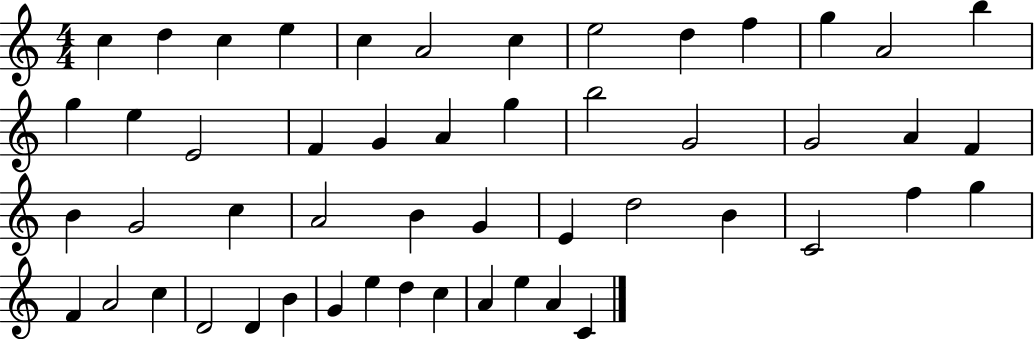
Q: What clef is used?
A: treble